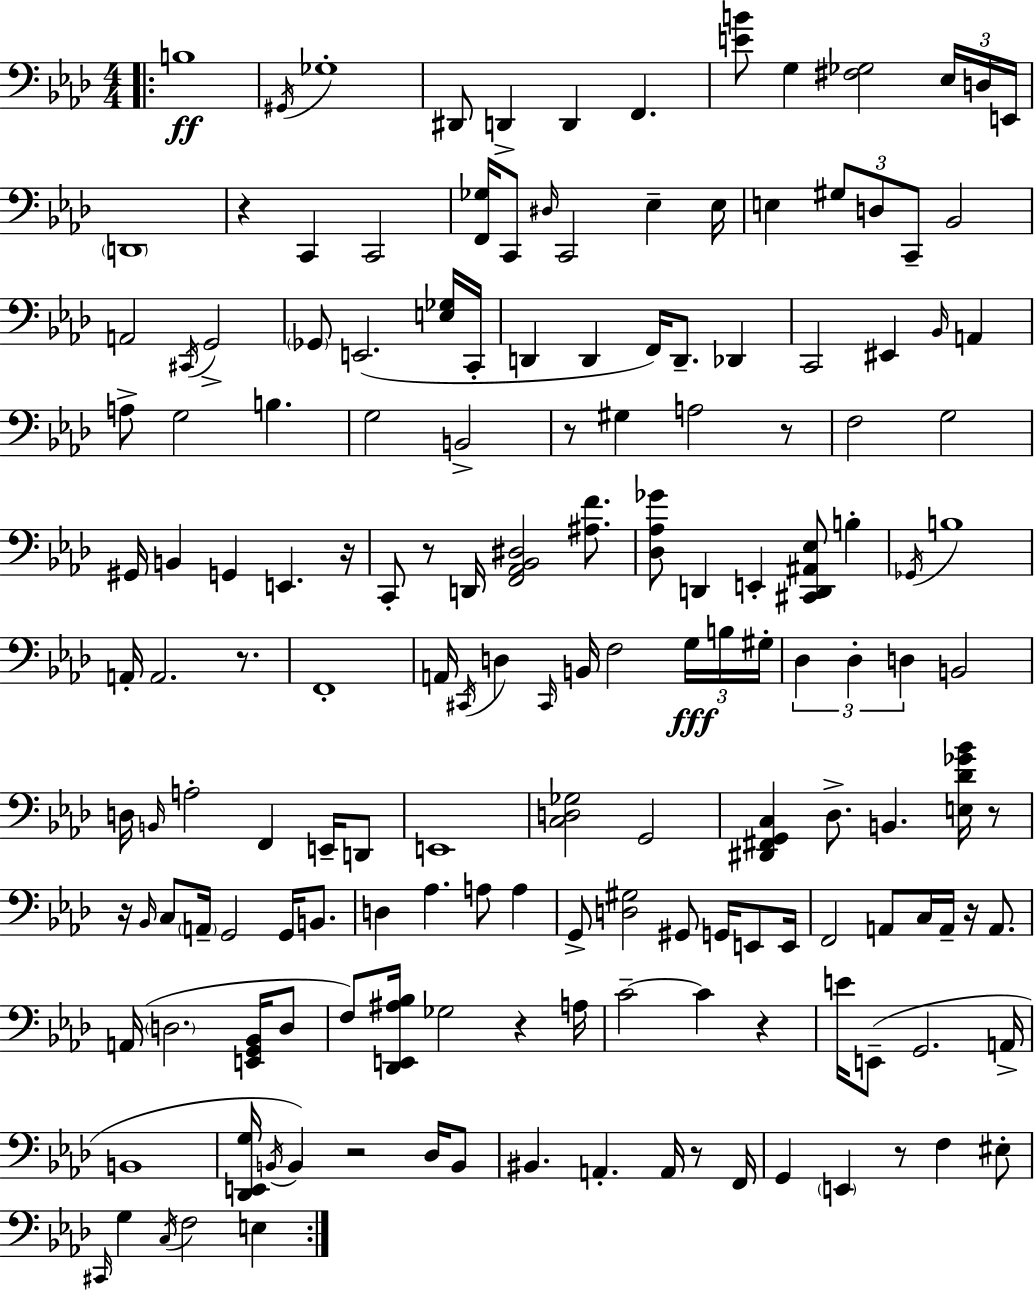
{
  \clef bass
  \numericTimeSignature
  \time 4/4
  \key f \minor
  \repeat volta 2 { \bar ".|:" b1\ff | \acciaccatura { gis,16 } ges1-. | dis,8 d,4-> d,4 f,4. | <e' b'>8 g4 <fis ges>2 \tuplet 3/2 { ees16 d16 e,16 } | \break \parenthesize d,1 | r4 c,4 c,2 | <f, ges>16 c,8 \grace { dis16 } c,2 ees4-- ees16 | e4 \tuplet 3/2 { gis8 d8 c,8-- } bes,2 | \break a,2 \acciaccatura { cis,16 } g,2-> | \parenthesize ges,8 e,2.( <e ges>16 c,16-. | d,4 d,4 f,16) d,8.-- des,4 | c,2 eis,4 \grace { bes,16 } a,4 | \break a8-> g2 b4. | g2 b,2-> | r8 gis4 a2 r8 | f2 g2 | \break gis,16 b,4 g,4 e,4. r16 | c,8-. r8 d,16 <f, aes, bes, dis>2 <ais f'>8. | <des aes ges'>8 d,4 e,4-. <cis, d, ais, ees>8 b4-. | \acciaccatura { ges,16 } b1 | \break a,16-. a,2. r8. | f,1-. | a,16 \acciaccatura { cis,16 } d4 \grace { cis,16 } b,16 f2 \tuplet 3/2 { g16\fff b16 gis16-. } | \tuplet 3/2 { des4 des4-. d4 } b,2 | \break d16 \grace { b,16 } a2-. f,4 e,16-- d,8 | e,1 | <c d ges>2 g,2 | <dis, fis, g, c>4 des8.-> b,4. <e des' ges' bes'>16 r8 | \break r16 \grace { bes,16 } c8 \parenthesize a,16-- g,2 g,16 b,8. | d4 aes4. a8 a4 | g,8-> <d gis>2 gis,8 g,16 e,8 e,16 | f,2 a,8 c16 a,16-- r16 a,8. | \break a,16( \parenthesize d2. <e, g, bes,>16 d8 | f8) <des, e, ais bes>16 ges2 r4 a16 | c'2--~ c'4 r4 | e'16 e,8--( g,2. a,16-> | \break b,1 | <des, e, g>16 \acciaccatura { b,16 }) b,4 r2 des16 b,8 | bis,4. a,4.-. a,16 r8 f,16 | g,4 \parenthesize e,4 r8 f4 eis8-. | \break \grace { cis,16 } g4 \acciaccatura { c16 } f2 e4 | }
}